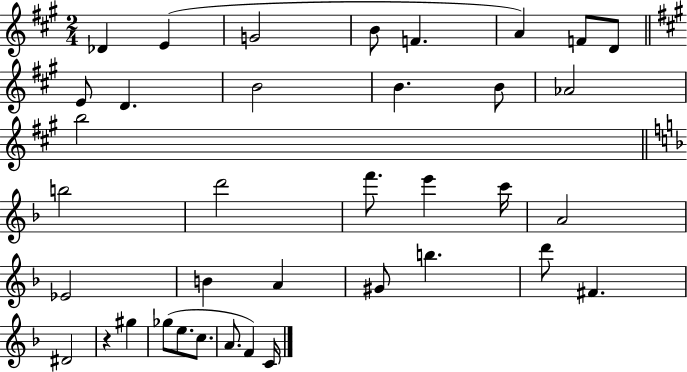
{
  \clef treble
  \numericTimeSignature
  \time 2/4
  \key a \major
  des'4 e'4( | g'2 | b'8 f'4. | a'4) f'8 d'8 | \break \bar "||" \break \key a \major e'8 d'4. | b'2 | b'4. b'8 | aes'2 | \break b''2 | \bar "||" \break \key f \major b''2 | d'''2 | f'''8. e'''4 c'''16 | a'2 | \break ees'2 | b'4 a'4 | gis'8 b''4. | d'''8 fis'4. | \break dis'2 | r4 gis''4 | ges''8( e''8. c''8. | a'8. f'4) c'16 | \break \bar "|."
}